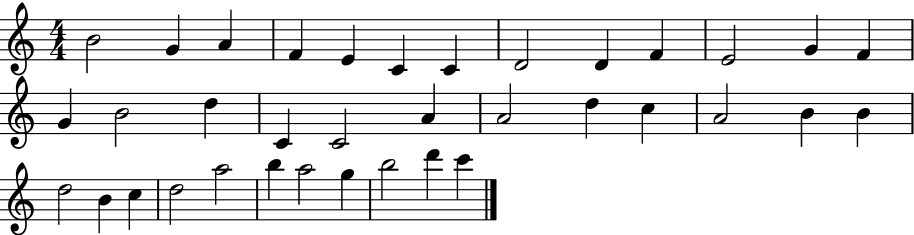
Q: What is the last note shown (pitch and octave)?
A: C6